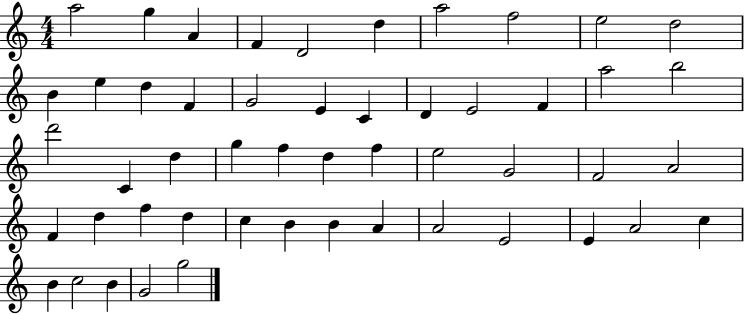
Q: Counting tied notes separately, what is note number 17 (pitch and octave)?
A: C4